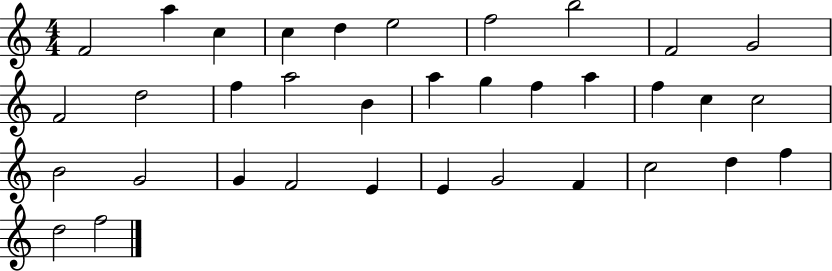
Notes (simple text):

F4/h A5/q C5/q C5/q D5/q E5/h F5/h B5/h F4/h G4/h F4/h D5/h F5/q A5/h B4/q A5/q G5/q F5/q A5/q F5/q C5/q C5/h B4/h G4/h G4/q F4/h E4/q E4/q G4/h F4/q C5/h D5/q F5/q D5/h F5/h